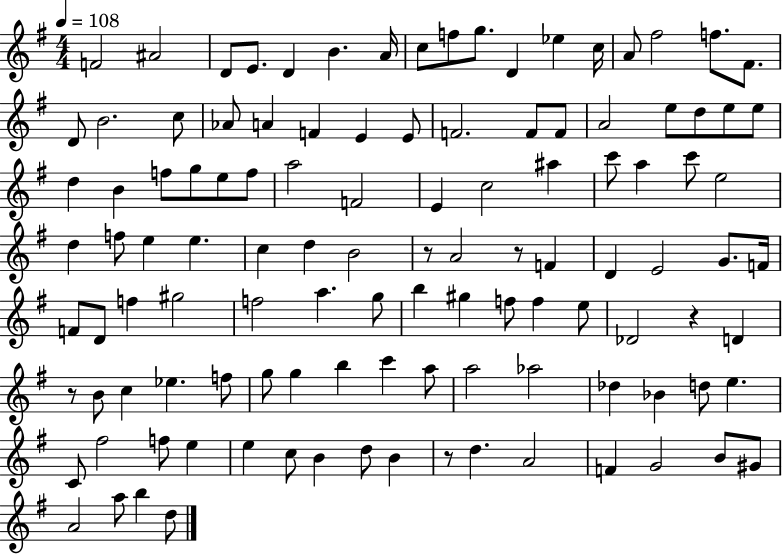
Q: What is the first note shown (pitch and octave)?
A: F4